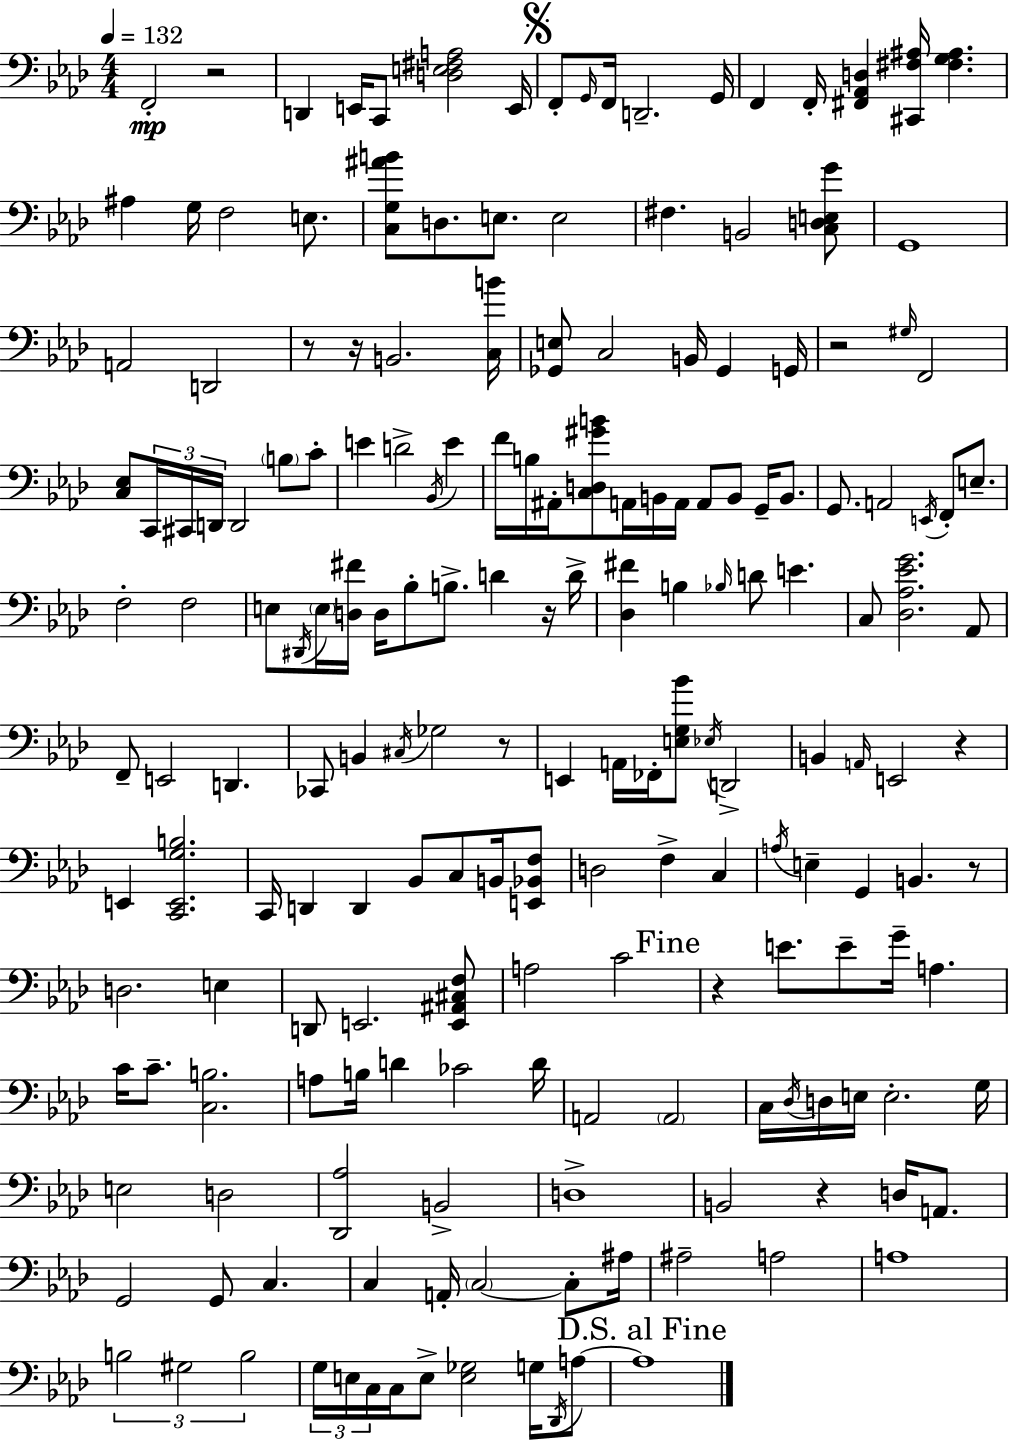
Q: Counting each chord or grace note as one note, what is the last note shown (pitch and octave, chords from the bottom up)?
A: A3